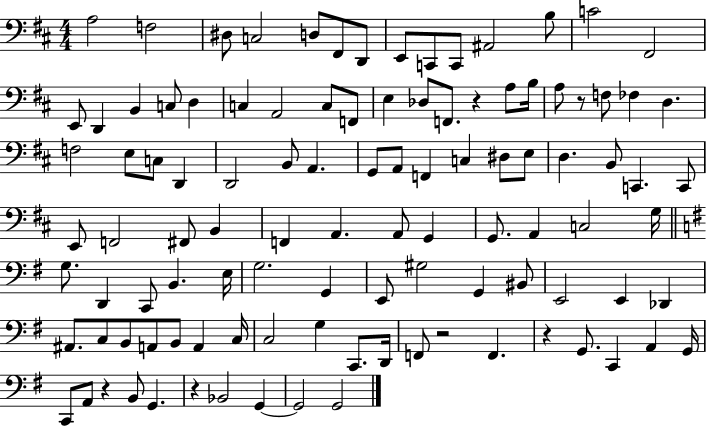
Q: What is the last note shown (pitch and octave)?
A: G2